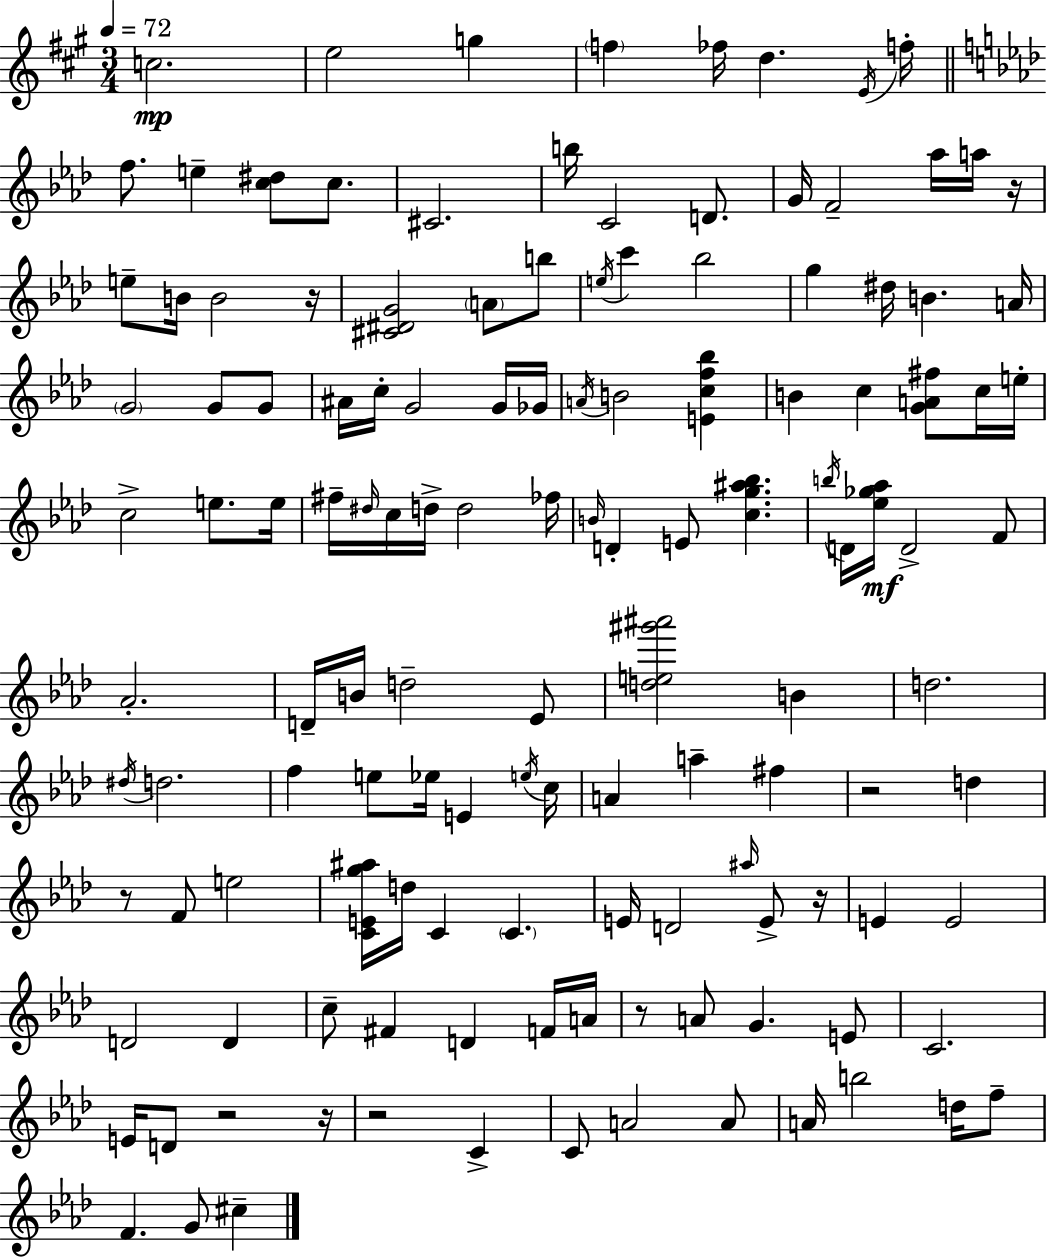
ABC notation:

X:1
T:
M:3/4
L:1/8
Q:1/4=72
K:A
!mp!=c6 | e4 =g2 | =f2 _f/2 d3 {/E/2} .=f/2 ||
K:Fm
f3/2 !tenuto!=e2 [c^d] c3/2 | ^C6 | =b/2 C4 =D3/2 | G/2 !tenuto!F4 a/2 =a/2 z/2 |
!tenuto!=e =B/2 =B4 z/2 | [^C^DG]4 =A =b | {/=e/2} c'2 b4 | g2 ^d/2 =B3 =A/2 |
G4 G G | ^A/2 .c/2 G4 G/2 _G/2 | {/=A/2} =B4 [=Ecf_b]2 | =B2 c2 [G=A^f] c/2 .=e/2 |
!accent!c4 =e3/2 =e/2 | !tenuto!^f/2 {^d/2} c/2 !accent!=d/2 =d4 _f/2 | {=B/2} .=D2 =E [cg^a_b]3 | {/=b/2} =D/2 !mf![e_ga]/2 !accent!=D4 F |
.A6 | !tenuto!=D/2 =B/2 !tenuto!=d4 E | [=d=e^g'^a']4 =B2 | =d6 |
{/^d/2} =d6 | f2 =e _e/2 =E2 {/=e/2} c/2 | =A2 !tenuto!=a2 ^f2 | z4 =d2 |
z F =e4 | [C=Eg^a]/2 =d/2 C2 C3 | =E/2 =D4 {^a/2} !accent!=E z/2 | =E2 =E4 |
=D4 =D2 | !tenuto!c ^F2 =D2 =F/2 =A/2 | z =A G3 =E | C6 |
=E/2 =D z4 z/2 | z4 !accent!C2 | C =A4 =A | =A/2 =b4 =d/2 !tenuto!f |
F3 G !tenuto!^c2 |]